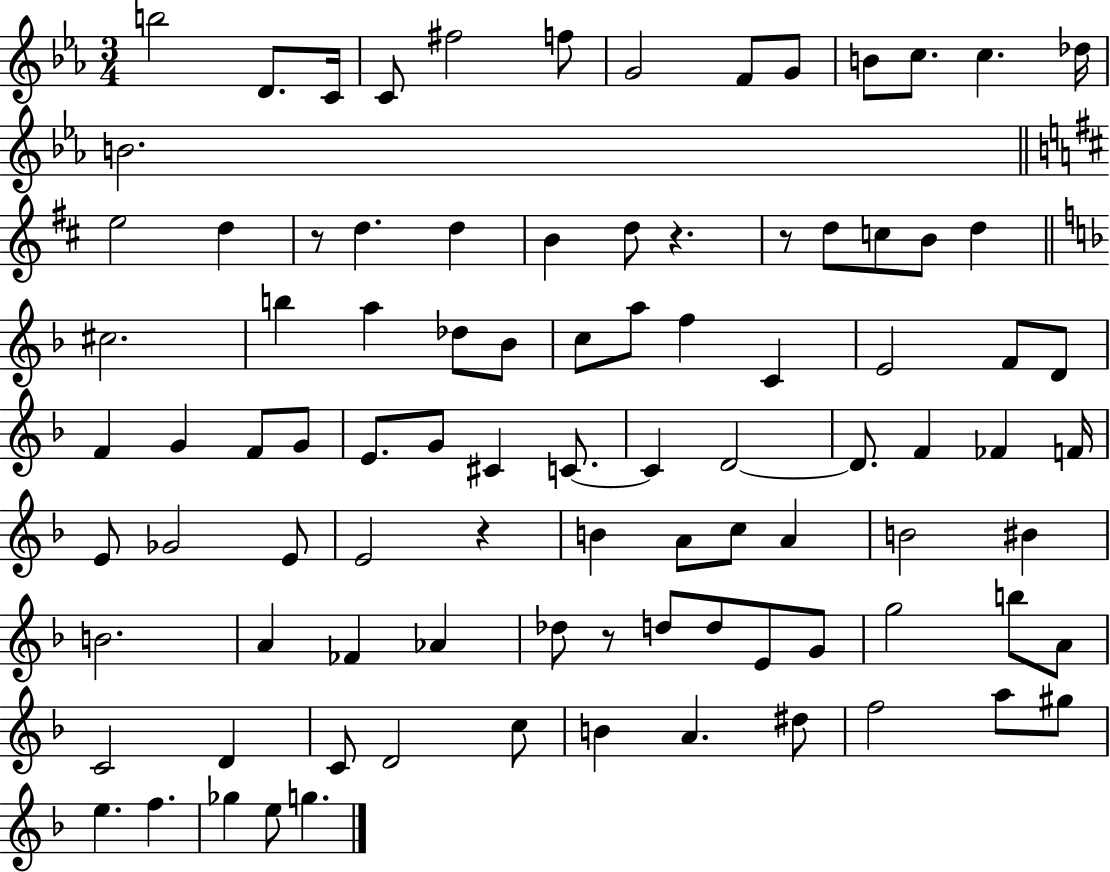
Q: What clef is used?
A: treble